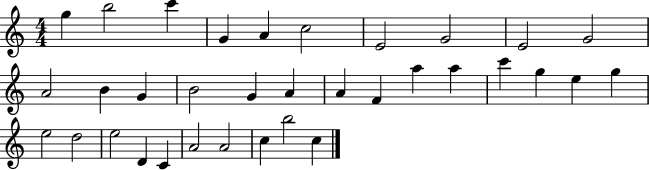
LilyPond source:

{
  \clef treble
  \numericTimeSignature
  \time 4/4
  \key c \major
  g''4 b''2 c'''4 | g'4 a'4 c''2 | e'2 g'2 | e'2 g'2 | \break a'2 b'4 g'4 | b'2 g'4 a'4 | a'4 f'4 a''4 a''4 | c'''4 g''4 e''4 g''4 | \break e''2 d''2 | e''2 d'4 c'4 | a'2 a'2 | c''4 b''2 c''4 | \break \bar "|."
}